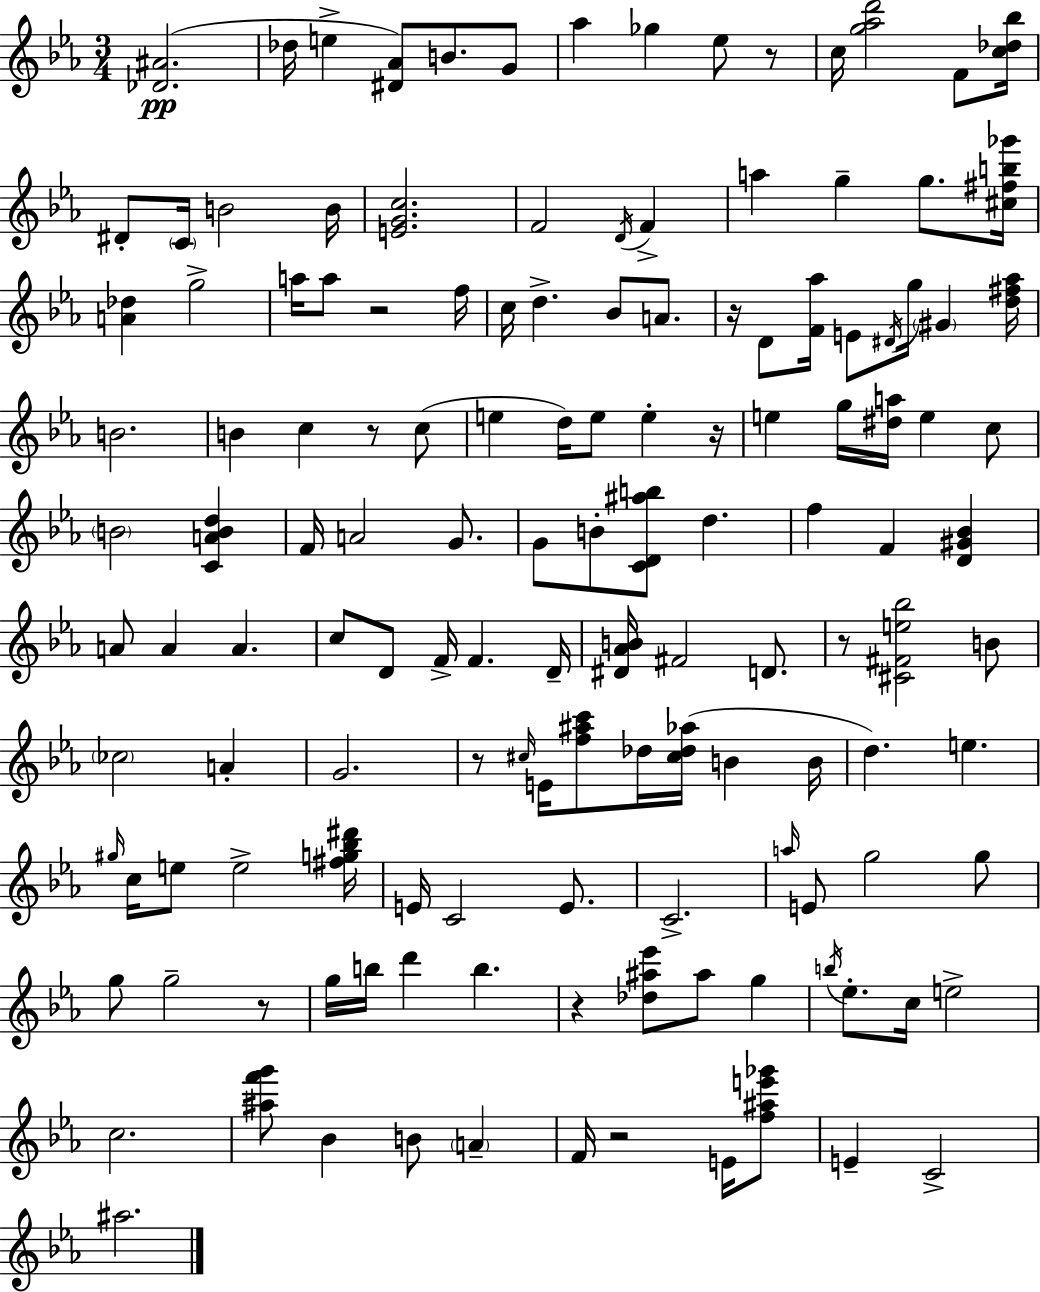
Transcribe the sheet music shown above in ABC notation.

X:1
T:
M:3/4
L:1/8
K:Cm
(!pp![_D^A]6 | _d/2 !accent!=e2 [^DA]) =B3/2 G | a2 _g2 e z | c/2 [gad']4 F [c_db]/2 |
.^D C/2 =B4 =B/2 | [=EGc]6 | F4 {/D/2} !accent!F2 | =a2 !tenuto!g2 g3/2 [^c^f=b_g']/2 |
[=A_d]2 !accent!g4 | =a/2 =a z4 f/2 | c/2 !accent!d3 B =A3/2 | z/2 D [Fa]/2 =E {/^D/2} g/2 ^G2 [=d^fa]/2 |
=B6 | =B2 c2 z (c | =e2 d/2) =e .=e2 z/2 | =e2 g/2 [^d=a]/2 =e2 c |
=B4 [C=A=Bd]2 | F/2 =A4 G3/2 | G .=B [CD^a=b] d3 | f2 F2 [D^GB]2 |
=A =A2 =A3 | c D !accent!F/2 F3 !tenuto!D/2 | [^DA=B]/2 ^F4 =D3/2 | z [^C^F=eb]4 =B |
_c4 .=A2 | G6 | z {^c/2} =E/2 [f^a=c'] _d/2 ([^c_d_a]/2 =B2 =B/2 | d3) =e3 |
{^g/2} c/2 =e !accent!=e4 [^f=gb^d']/2 | =E/2 C4 =E3/2 | !accent!C6 | {=a/2} =E g4 g |
g !tenuto!g4 z | g/2 =b/2 d'2 =b3 | z2 [_d^ae'] ^a g2 | {/=b/2} .e3/2 c/2 !accent!=e4 |
c6 | [^af'g'] B2 =B !tenuto!=A2 | F/2 z4 =E/2 [f^a=e'_g'] | !tenuto!=E2 !accent!C4 |
^a6 |]